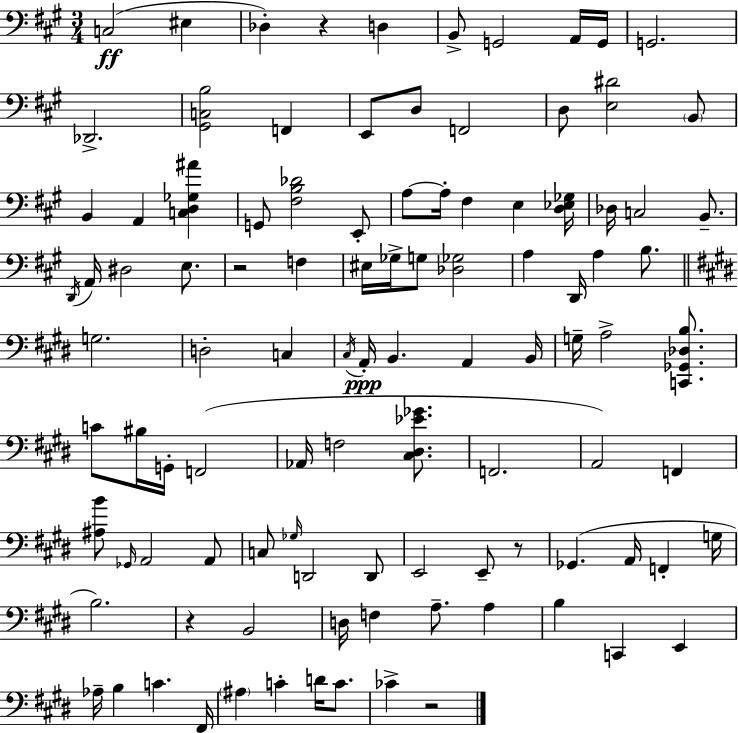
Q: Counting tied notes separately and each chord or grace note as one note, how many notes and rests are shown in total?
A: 103